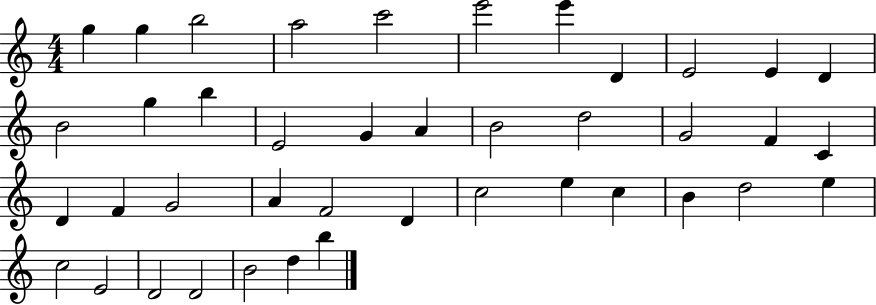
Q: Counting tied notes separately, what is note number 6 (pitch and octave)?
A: E6